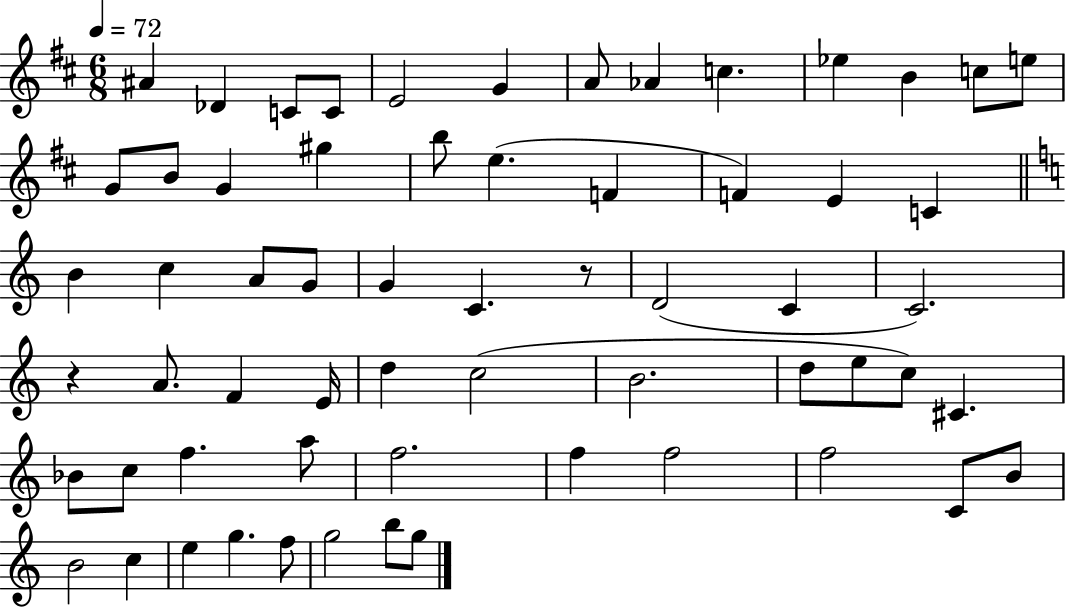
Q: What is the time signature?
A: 6/8